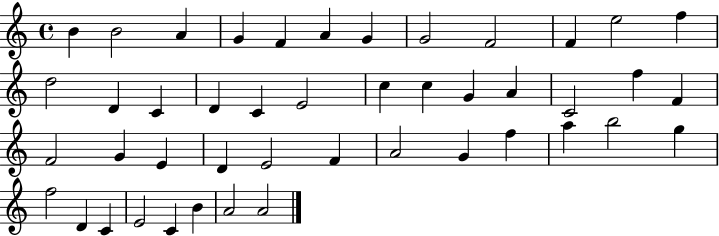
{
  \clef treble
  \time 4/4
  \defaultTimeSignature
  \key c \major
  b'4 b'2 a'4 | g'4 f'4 a'4 g'4 | g'2 f'2 | f'4 e''2 f''4 | \break d''2 d'4 c'4 | d'4 c'4 e'2 | c''4 c''4 g'4 a'4 | c'2 f''4 f'4 | \break f'2 g'4 e'4 | d'4 e'2 f'4 | a'2 g'4 f''4 | a''4 b''2 g''4 | \break f''2 d'4 c'4 | e'2 c'4 b'4 | a'2 a'2 | \bar "|."
}